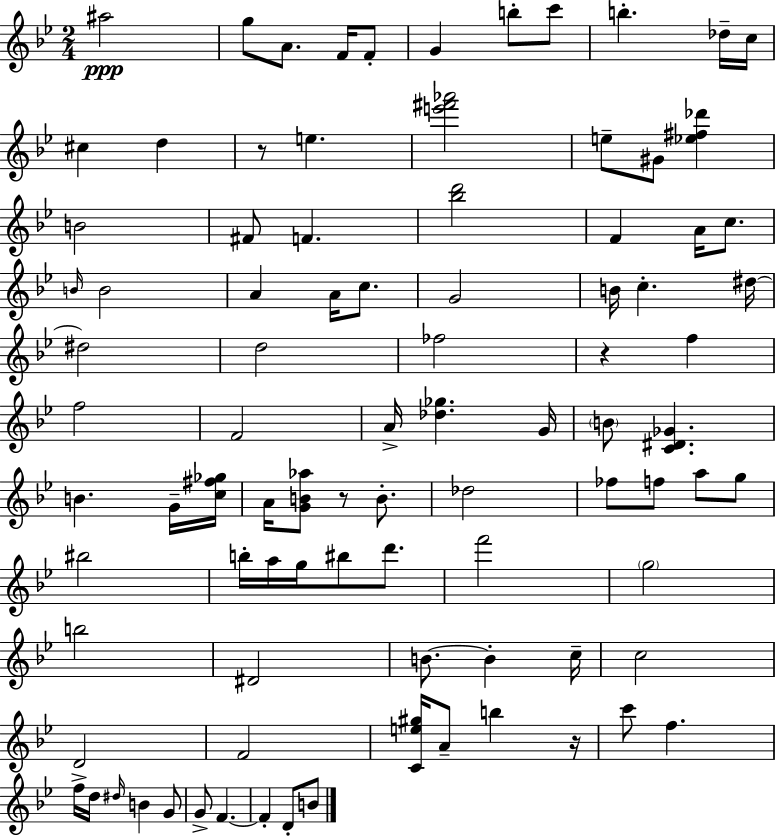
A#5/h G5/e A4/e. F4/s F4/e G4/q B5/e C6/e B5/q. Db5/s C5/s C#5/q D5/q R/e E5/q. [E6,F#6,Ab6]/h E5/e G#4/e [Eb5,F#5,Db6]/q B4/h F#4/e F4/q. [Bb5,D6]/h F4/q A4/s C5/e. {B4/s} B4/h A4/q A4/s C5/e. G4/h B4/s C5/q. D#5/s D#5/h D5/h Fb5/h R/q F5/q F5/h F4/h A4/s [Db5,Gb5]/q. G4/s B4/e [C4,D#4,Gb4]/q. B4/q. G4/s [C5,F#5,Gb5]/s A4/s [G4,B4,Ab5]/e R/e B4/e. Db5/h Fb5/e F5/e A5/e G5/e B#5/h B5/s A5/s G5/s B#5/e D6/e. F6/h G5/h B5/h D#4/h B4/e. B4/q C5/s C5/h D4/h F4/h [C4,E5,G#5]/s A4/e B5/q R/s C6/e F5/q. F5/s D5/s {D#5/s} B4/q G4/e G4/e F4/q. F4/q D4/e B4/e